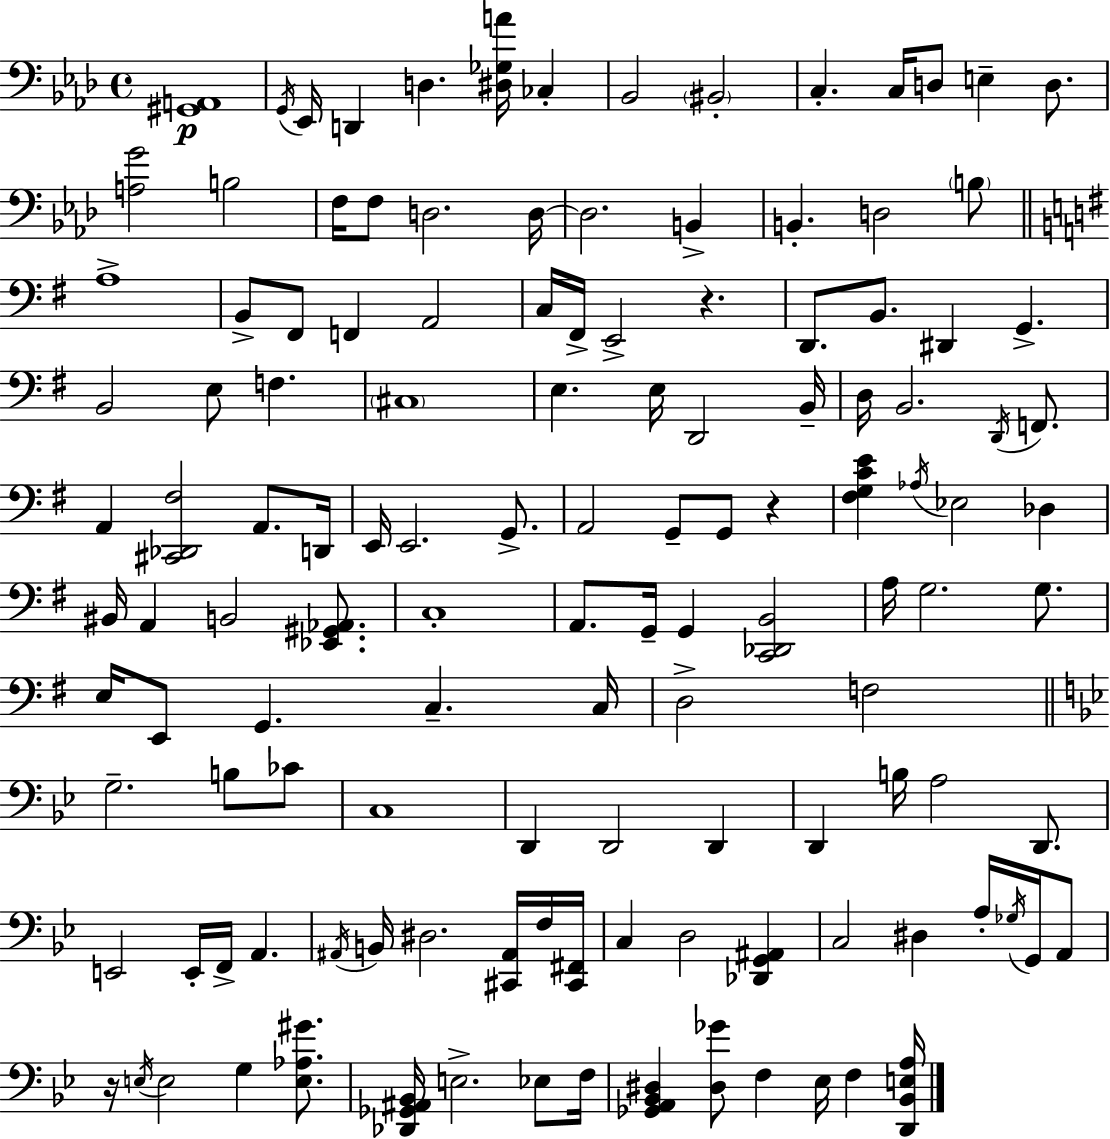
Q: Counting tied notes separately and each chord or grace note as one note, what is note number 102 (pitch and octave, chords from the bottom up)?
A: F3